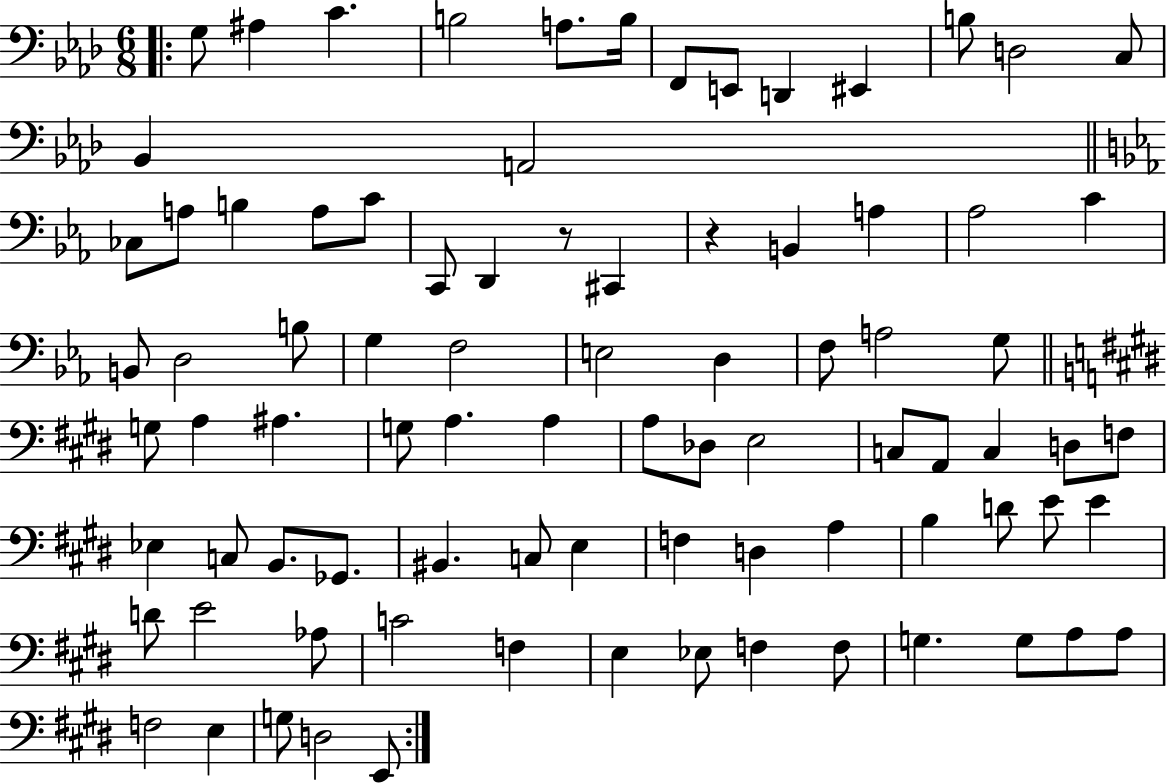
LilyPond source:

{
  \clef bass
  \numericTimeSignature
  \time 6/8
  \key aes \major
  \repeat volta 2 { \bar ".|:" g8 ais4 c'4. | b2 a8. b16 | f,8 e,8 d,4 eis,4 | b8 d2 c8 | \break bes,4 a,2 | \bar "||" \break \key c \minor ces8 a8 b4 a8 c'8 | c,8 d,4 r8 cis,4 | r4 b,4 a4 | aes2 c'4 | \break b,8 d2 b8 | g4 f2 | e2 d4 | f8 a2 g8 | \break \bar "||" \break \key e \major g8 a4 ais4. | g8 a4. a4 | a8 des8 e2 | c8 a,8 c4 d8 f8 | \break ees4 c8 b,8. ges,8. | bis,4. c8 e4 | f4 d4 a4 | b4 d'8 e'8 e'4 | \break d'8 e'2 aes8 | c'2 f4 | e4 ees8 f4 f8 | g4. g8 a8 a8 | \break f2 e4 | g8 d2 e,8 | }
}